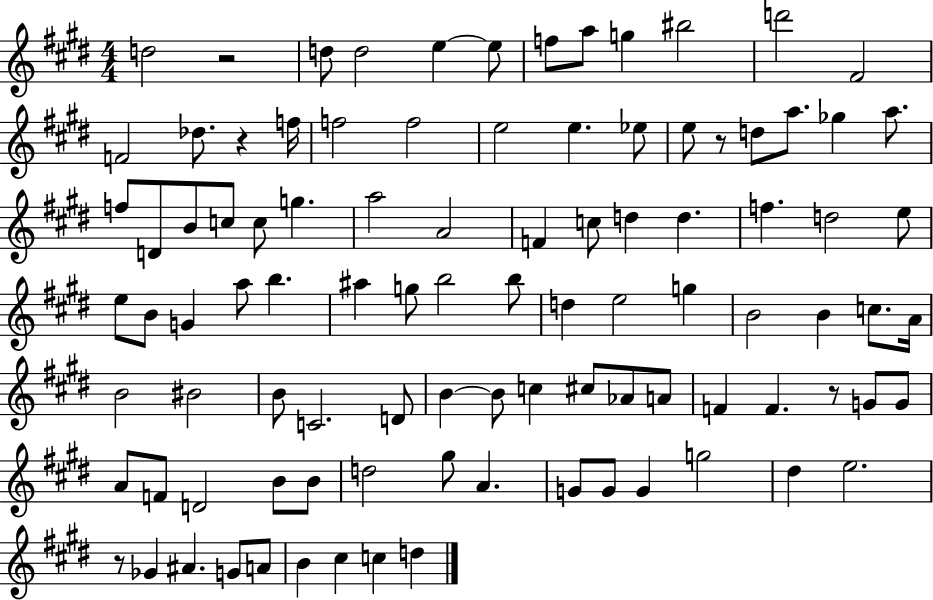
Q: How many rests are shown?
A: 5